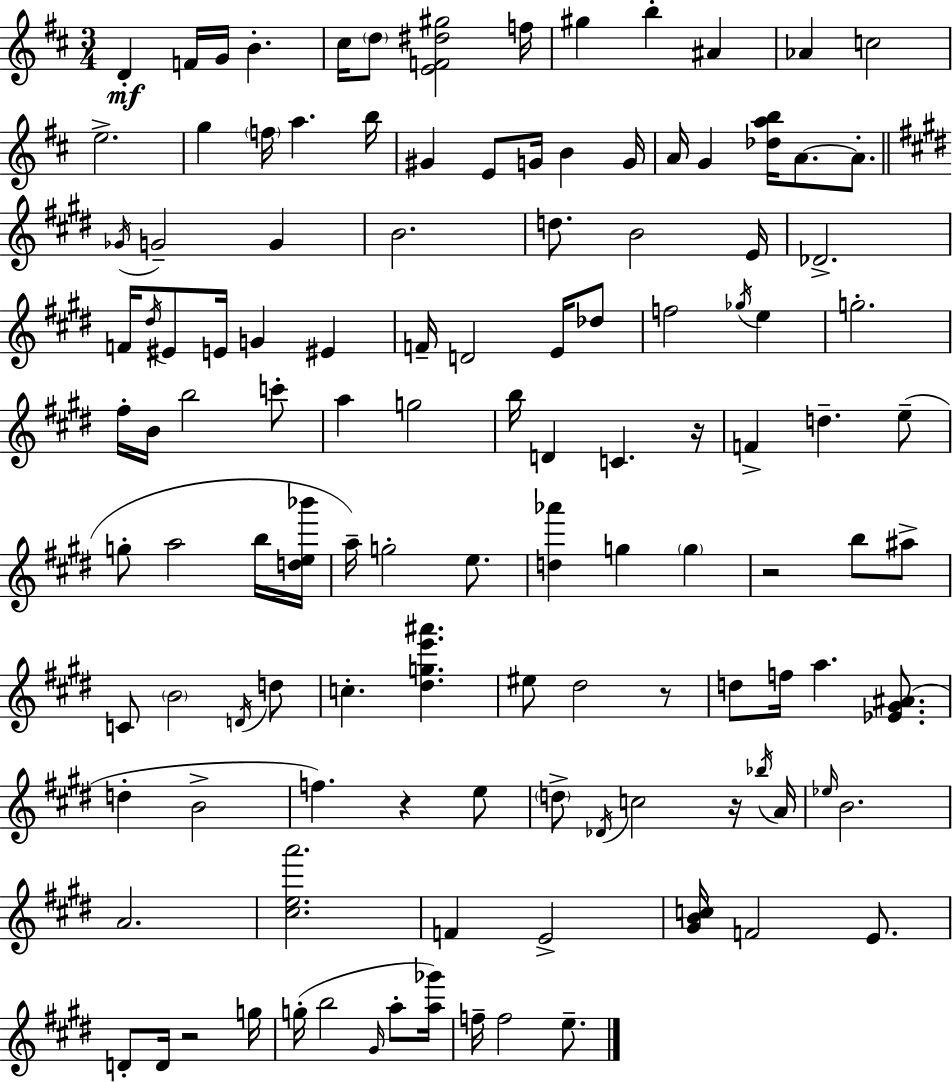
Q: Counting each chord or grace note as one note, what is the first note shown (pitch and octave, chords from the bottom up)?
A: D4